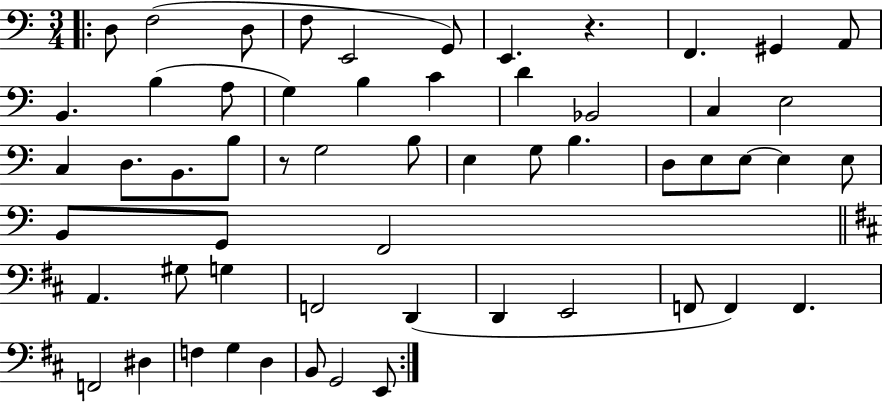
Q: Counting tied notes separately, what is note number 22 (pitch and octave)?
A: D3